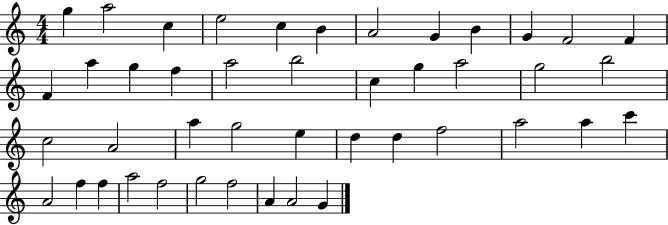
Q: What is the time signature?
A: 4/4